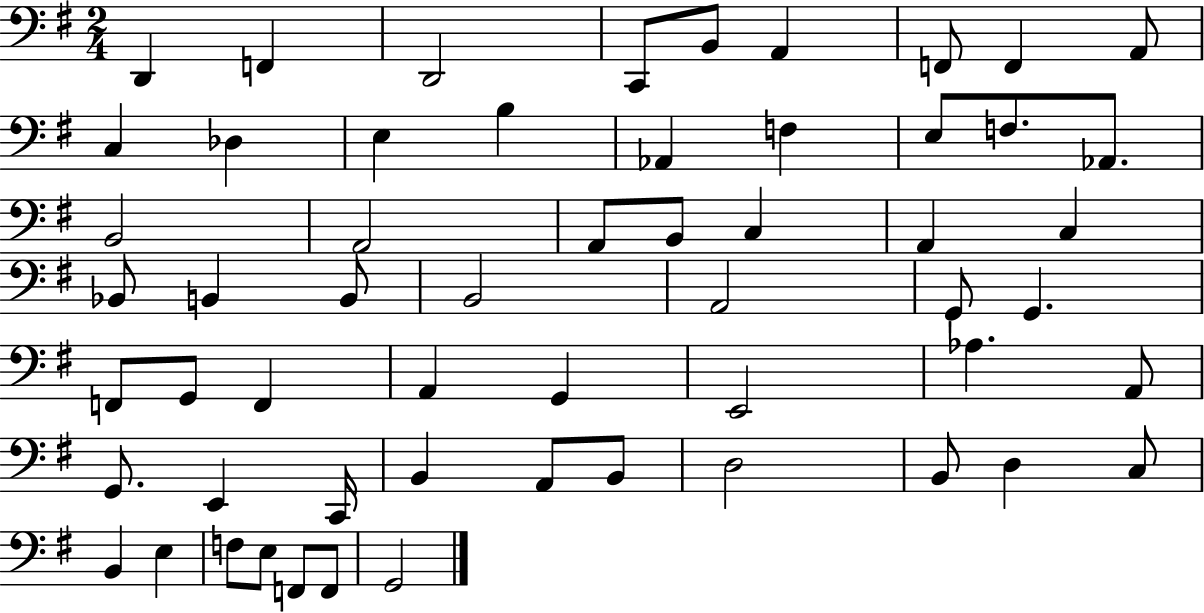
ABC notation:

X:1
T:
M:2/4
L:1/8
K:G clef=bass
D,,2 =F,,2 | D,,4 | C,, B,, A,,2 | =F,, =F,,2 A,, |
C,2 _D,2 | E,2 B,2 | _A,,2 =F,2 | E, =F,3/2 _A,,3/2 |
B,,4 | A,,4 | A,, B,, C,2 | A,,2 C,2 |
_B,, =B,,2 =B,, | B,,4 | A,,4 | G,, G,,3 |
=F,, G,, =F,,2 | A,,2 G,,2 | E,,4 | _A,3 =A,, |
G,,3/2 E,,2 C,,/2 | B,,2 A,, B,, | D,4 | B,, D,2 C, |
B,,2 E,2 | =F, E, =F,, =F,, | G,,4 |]